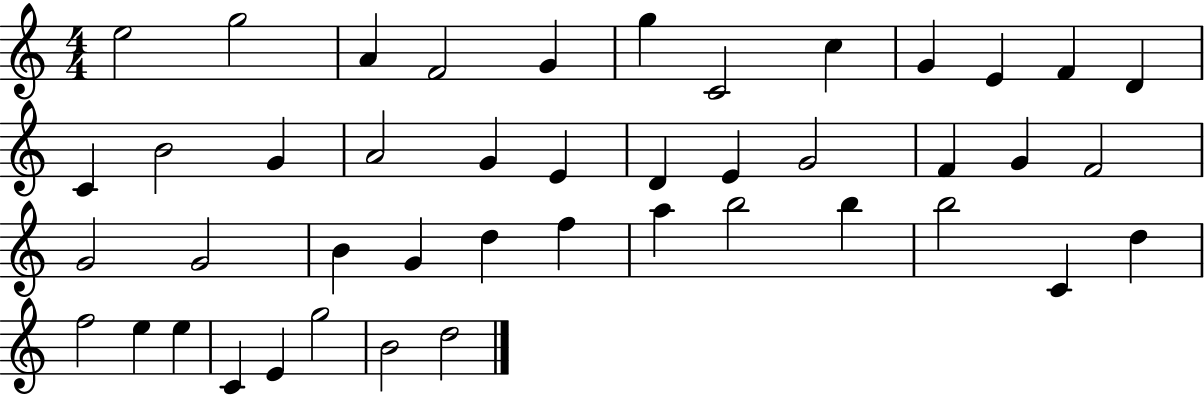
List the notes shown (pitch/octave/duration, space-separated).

E5/h G5/h A4/q F4/h G4/q G5/q C4/h C5/q G4/q E4/q F4/q D4/q C4/q B4/h G4/q A4/h G4/q E4/q D4/q E4/q G4/h F4/q G4/q F4/h G4/h G4/h B4/q G4/q D5/q F5/q A5/q B5/h B5/q B5/h C4/q D5/q F5/h E5/q E5/q C4/q E4/q G5/h B4/h D5/h